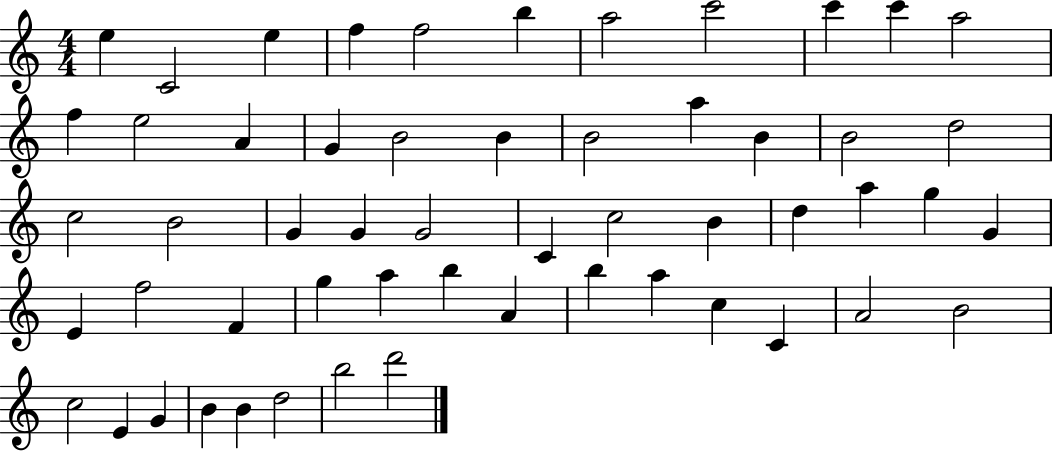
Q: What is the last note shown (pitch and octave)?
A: D6